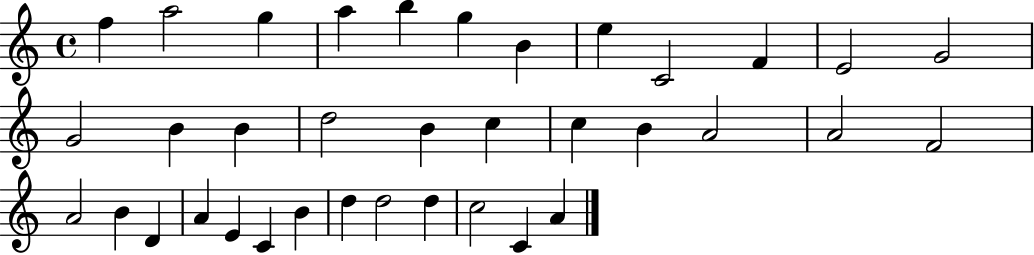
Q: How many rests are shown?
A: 0